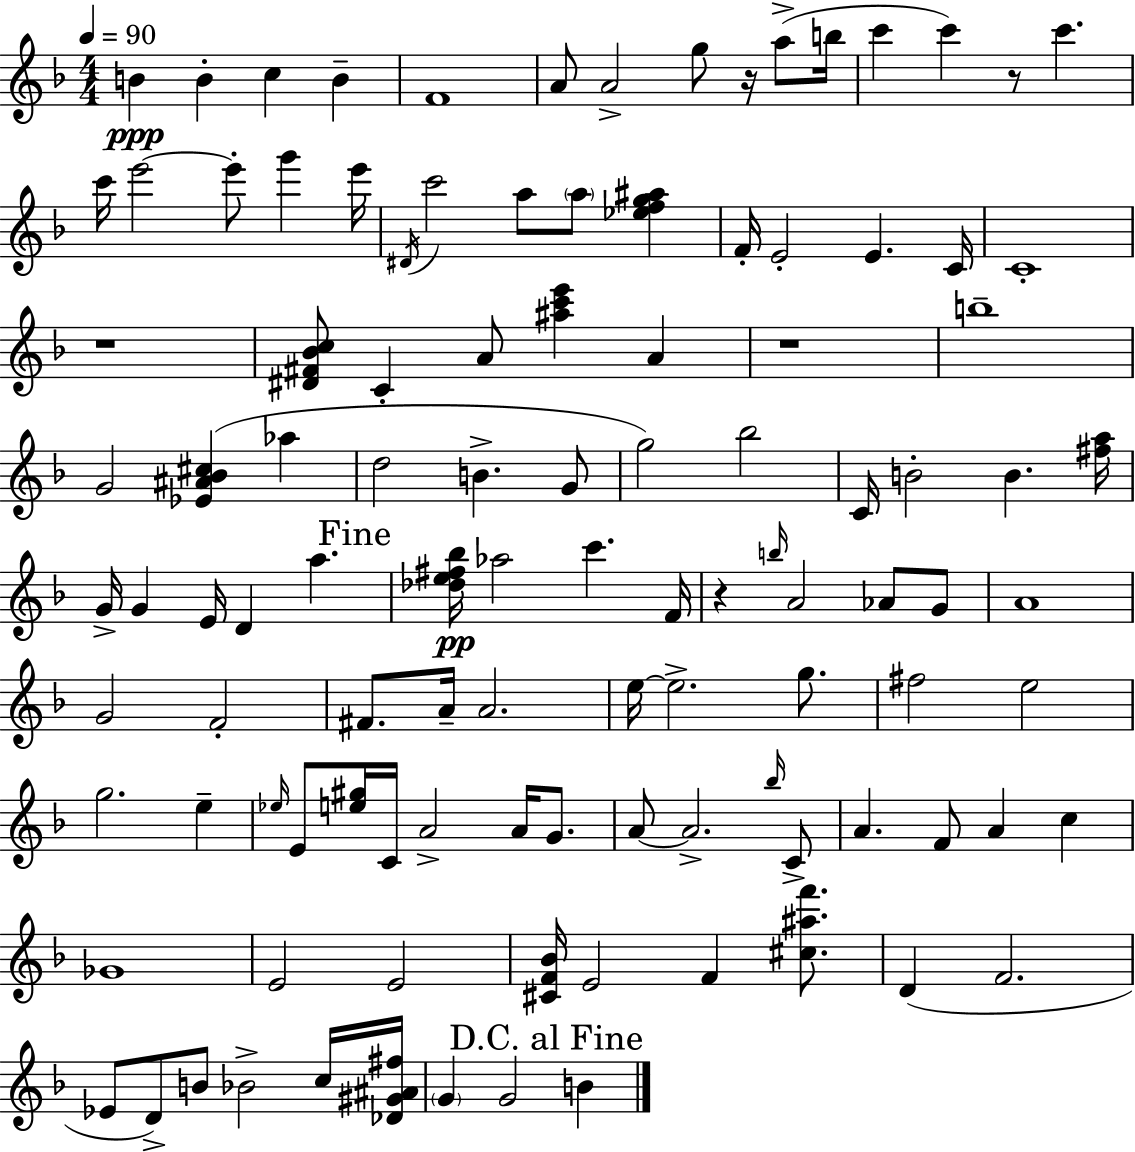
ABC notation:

X:1
T:
M:4/4
L:1/8
Q:1/4=90
K:Dm
!ppp!=B2 .=B2 c2 !tenuto!=B2 | F8 | A !accent!A4 g z/2 (!accent!a =b/2 | c'2 c'2) z c'3 |
c'/2 e'4- .e' g'2 e'/2 | {/^D/2} c'4 a a [_efg^a]2 | .F/2 .E4 E3 C/2 | .C8 |
z8 | [^D^FBc] .C2 A [^ac'e']2 =A2 | z8 | !tenuto!=b8 |
G4 ([_E^AB^c]2 _a2 | d4 !accent!=B3 G | g4) b4 | C/2 .=B4 =B3 [^fa]/2 |
!accent!G/2 G2 E/2 D2 a3 "^Fine"| !pp![_de^fb]/2 _a4 c'3 =F/2 | z2 {=b/2} A4 _A G | A8 |
G4 .F4 | ^F3/2 !tenuto!A/2 A6 | e/2- !accent!e6 g3/2 | ^f4 e4 |
g6 !tenuto!e2 | {_e/2} =E [=e^g]/2 C/2 !accent!A4 A/2 =G3/2 | A- !accent!A6 {b/2} !accent!C | A3 F A2 c2 |
_G8 | E4 E4 | [^CFB]/2 E4 F2 [^c^af']3/2 | (D2 F6 |
_E !accent!D) =B !accent!_B4 c/2 [_D^G^A^f]/2 | G2 G4 =B2 "^D.C. al Fine"|]